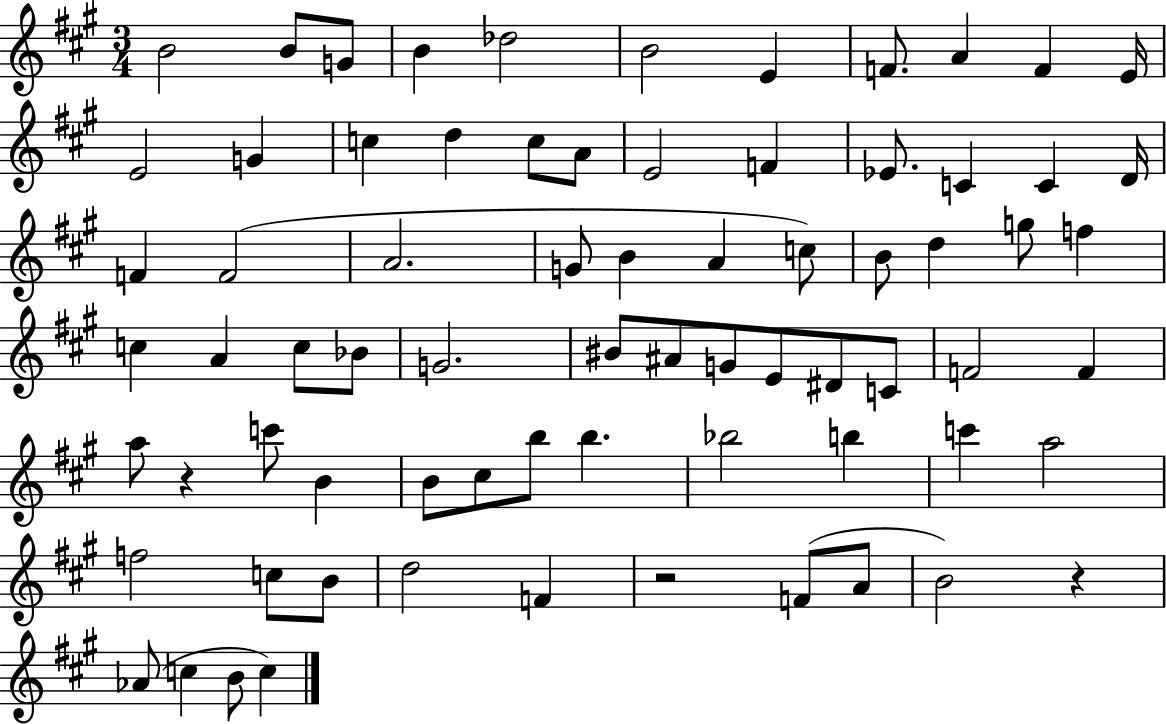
{
  \clef treble
  \numericTimeSignature
  \time 3/4
  \key a \major
  b'2 b'8 g'8 | b'4 des''2 | b'2 e'4 | f'8. a'4 f'4 e'16 | \break e'2 g'4 | c''4 d''4 c''8 a'8 | e'2 f'4 | ees'8. c'4 c'4 d'16 | \break f'4 f'2( | a'2. | g'8 b'4 a'4 c''8) | b'8 d''4 g''8 f''4 | \break c''4 a'4 c''8 bes'8 | g'2. | bis'8 ais'8 g'8 e'8 dis'8 c'8 | f'2 f'4 | \break a''8 r4 c'''8 b'4 | b'8 cis''8 b''8 b''4. | bes''2 b''4 | c'''4 a''2 | \break f''2 c''8 b'8 | d''2 f'4 | r2 f'8( a'8 | b'2) r4 | \break aes'8( c''4 b'8 c''4) | \bar "|."
}